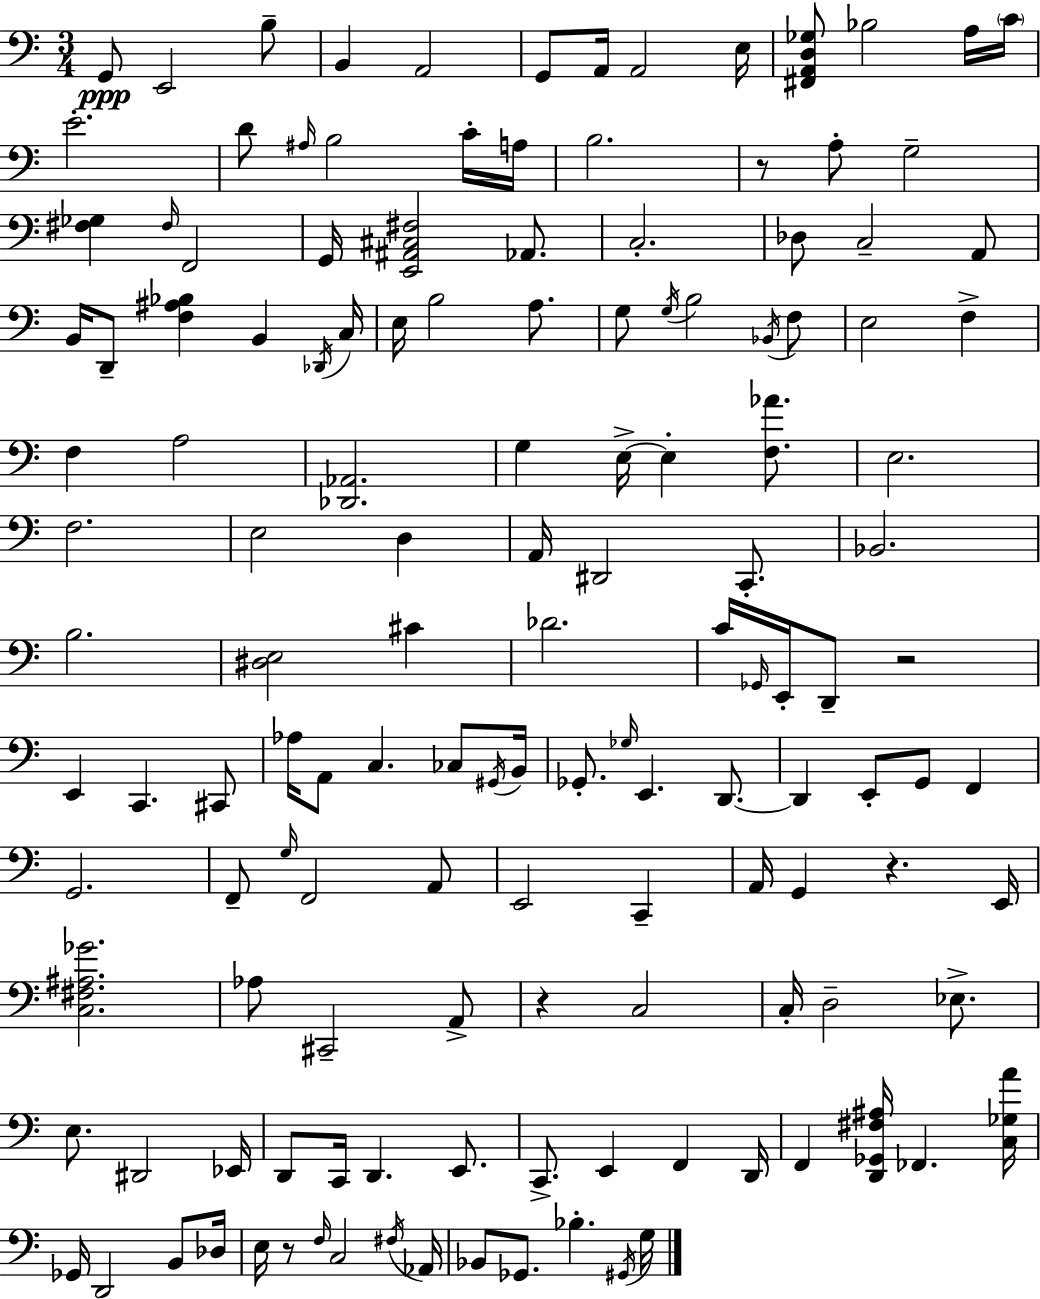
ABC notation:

X:1
T:
M:3/4
L:1/8
K:C clef=bass
!ppp!G,, E,,4 !tenuto!B, | B,,2 A,,4 | G,, A,,/2 A,,4 E,/2 | [^F,,A,,D,_G,] _B,4 A,/2 C/2 |
.E6 | D {^A,/2} B,4 .C/2 =A,/2 | B,6 | z .A, !tenuto!G,4 |
[^F,_G,]2 {^F,/2} =F,,4 | G,,/2 [E,,^A,,^C,^F,]4 _A,,3/2 | .C,6 | _D, !tenuto!C,4 A,, |
B,,/2 !tenuto!D,, [F,^A,_B,]2 =B,,2 {/_D,,/2} C,/2 | E,/2 B,4 A,3/2 | G, {/G,/2} B,4 {/_B,,/2} F, | E,4 !accent!F,2 |
F,2 A,4 | [_D,,_A,,]6 | G,2 !accent!E,/2- .E,2 [F,_A]3/2 | E,6 |
F,6 | E,4 D,2 | A,,/2 ^D,,4 .C,,3/2 | _B,,6 |
B,6 | [^D,E,]4 ^C2 | _D6 | C/2 {_G,,/2} .E,,/2 !tenuto!D,, z4 |
E,,2 C,,3 ^C,, | _A,/2 =A,, C,3 _C, {/^G,,/2} B,,/2 | ._G,,3/2 {_G,/2} E,,3 D,,3/2- | D,,2 .E,, G,, F,,2 |
G,,6 | !tenuto!F,, {G,/2} F,,4 A,, | E,,4 !tenuto!C,,2 | A,,/2 G,,2 z3 E,,/2 |
[C,^F,^A,_G]6 | _A, !tenuto!^C,,4 !accent!=A,, | z2 C,4 | .C,/2 !tenuto!D,4 !accent!_E,3/2 |
E,3/2 ^D,,4 _E,,/2 | D,, C,,/2 D,,3 E,,3/2 | !accent!C,,3/2 E,,2 F,,2 D,,/2 | F,,2 [D,,_G,,^F,^A,]/2 _F,,3 [C,_G,=A]/2 |
_G,,/2 D,,4 B,, _D,/2 | E,/2 z {F,/2} C,4 {/^F,/2} _A,,/2 | _B,, _G,,3/2 ._B,3 {/^G,,/2} =G,/2 |]